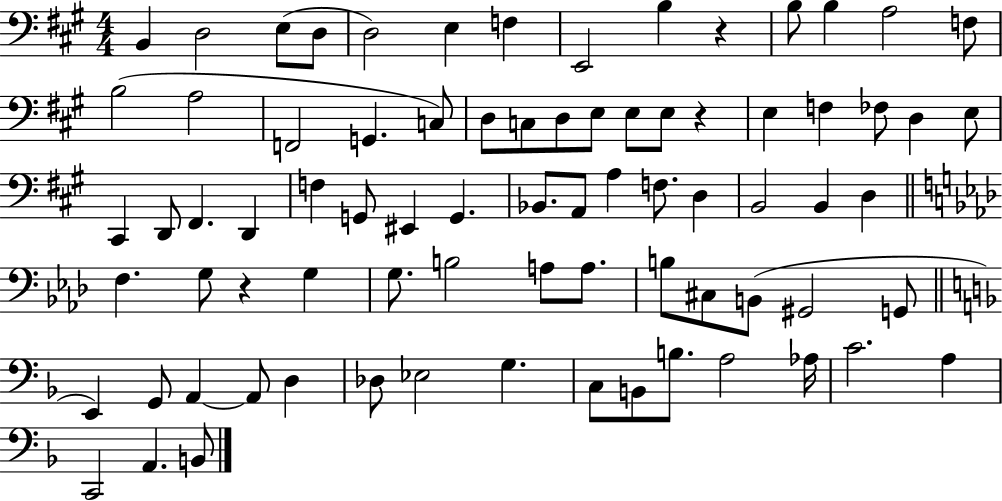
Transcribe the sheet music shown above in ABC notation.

X:1
T:
M:4/4
L:1/8
K:A clef=bass
B,,2 D,4 (E, D, | D,4) E,2 =F,2 | E,,4 B,2 z2 | B, B,2 A,4 =F, |
(B,4 A,4 | =F,,4 =G,,3 =C,) | D, =C, D, E, E, E, z2 | E,2 =F,2 _F, D,2 E, |
C,,2 D,, F,,3 D,,2 | =F,2 =G,, ^E,,2 =G,,3 | _B,,3/2 A,, A,2 =F,3/2 D,2 | B,,4 B,,2 D,2 ||
K:Fm clef=bass
F,3 G, z2 G,2 | G,3/2 =B,4 =A, =A,3/2 | =B, ^C, (=B,, ^G,,4 =G,, ||
K:F clef=bass
E,,2) G,, A,,2- A,, D,2 | _D, _E,4 G,3 | C, =B,, =B,3/2 A,4 _A,/2 | C6 A,2 |
C,,4 A,,3 =B,, |]